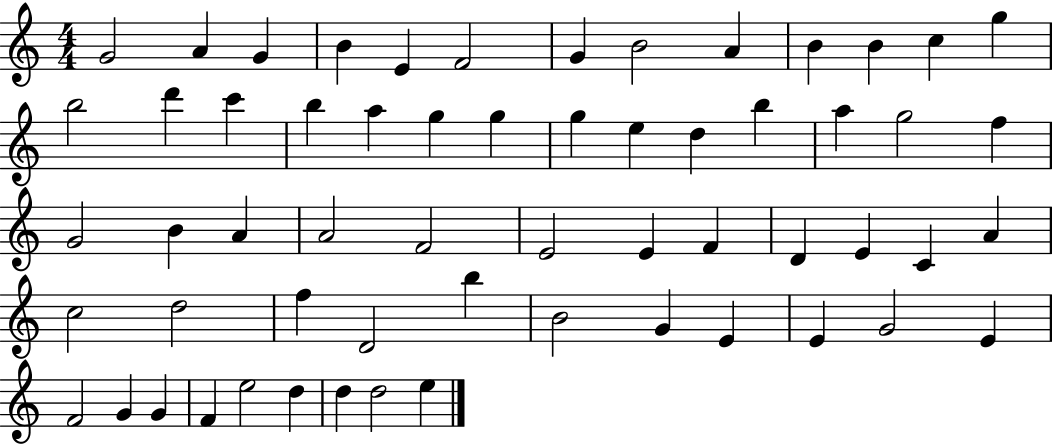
X:1
T:
M:4/4
L:1/8
K:C
G4 A2 G2 | B2 E2 F4 | G2 B4 A2 | B2 B2 c2 g2 |
b4 d'2 c'2 | b2 a2 g2 g2 | g2 e2 d2 b2 | a2 g4 f2 |
G4 B2 A2 | A4 F4 | E4 E2 F2 | D2 E2 C2 A2 |
c4 d4 | f2 D4 b2 | B4 G2 E2 | E2 G4 E2 |
F4 G2 G2 | F2 e4 d2 | d2 d4 e2 |]